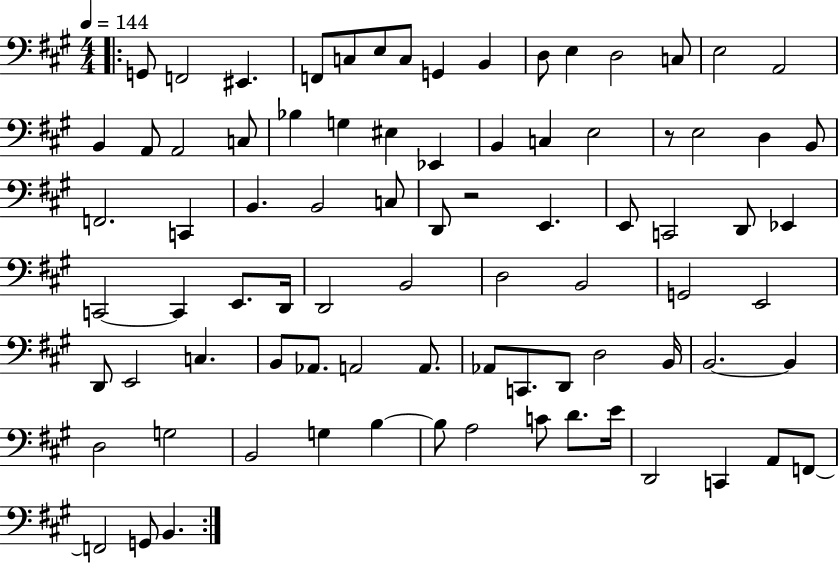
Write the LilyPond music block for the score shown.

{
  \clef bass
  \numericTimeSignature
  \time 4/4
  \key a \major
  \tempo 4 = 144
  \repeat volta 2 { \bar ".|:" g,8 f,2 eis,4. | f,8 c8 e8 c8 g,4 b,4 | d8 e4 d2 c8 | e2 a,2 | \break b,4 a,8 a,2 c8 | bes4 g4 eis4 ees,4 | b,4 c4 e2 | r8 e2 d4 b,8 | \break f,2. c,4 | b,4. b,2 c8 | d,8 r2 e,4. | e,8 c,2 d,8 ees,4 | \break c,2~ c,4 e,8. d,16 | d,2 b,2 | d2 b,2 | g,2 e,2 | \break d,8 e,2 c4. | b,8 aes,8. a,2 a,8. | aes,8 c,8. d,8 d2 b,16 | b,2.~ b,4 | \break d2 g2 | b,2 g4 b4~ | b8 a2 c'8 d'8. e'16 | d,2 c,4 a,8 f,8~ | \break f,2 g,8 b,4. | }
}